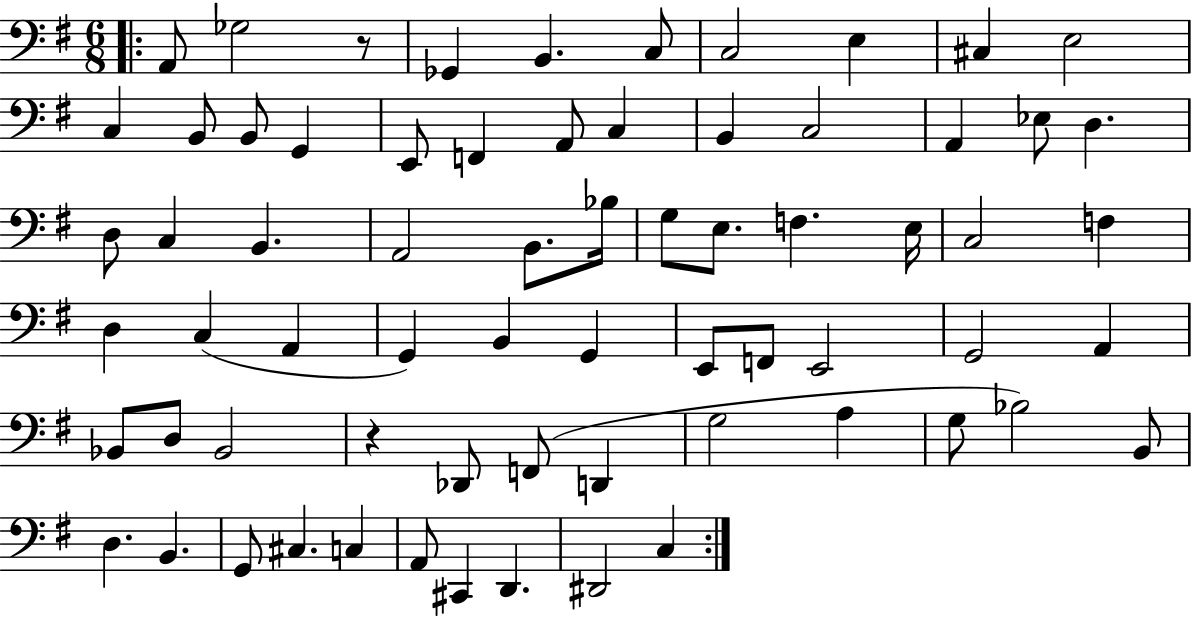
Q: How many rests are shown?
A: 2